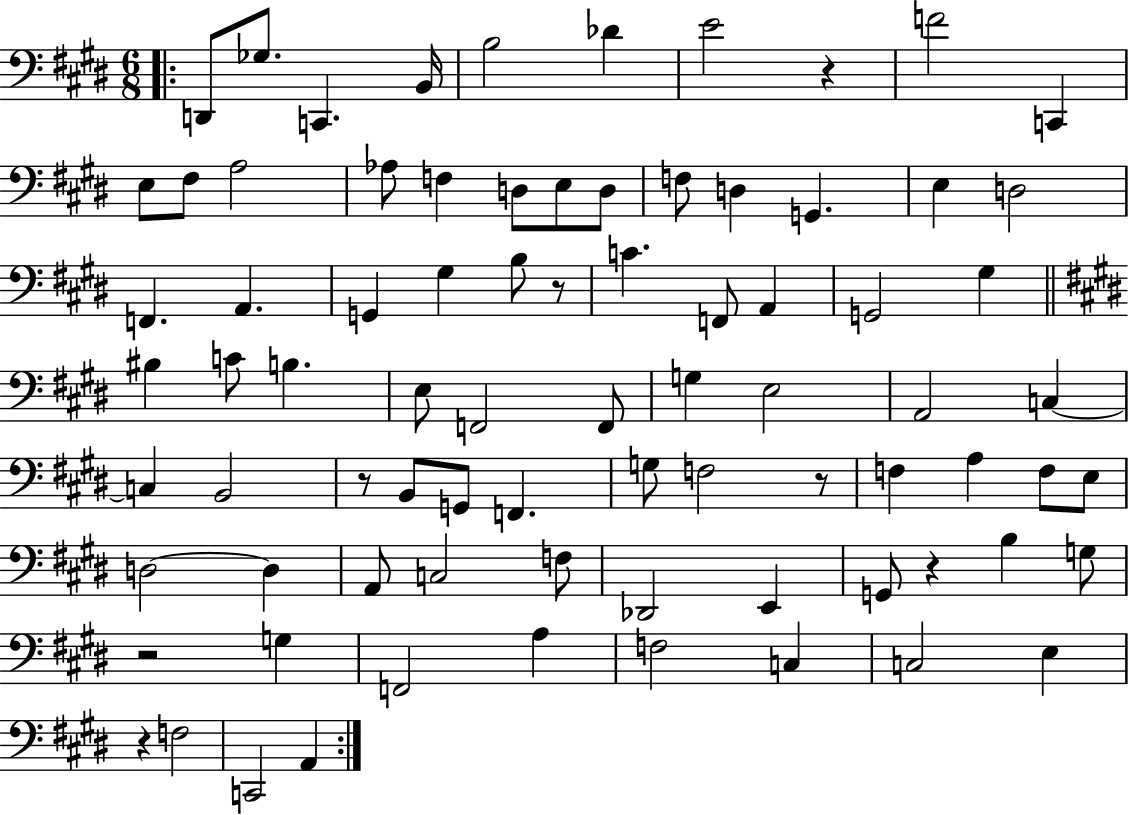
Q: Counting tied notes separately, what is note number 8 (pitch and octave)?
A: F4